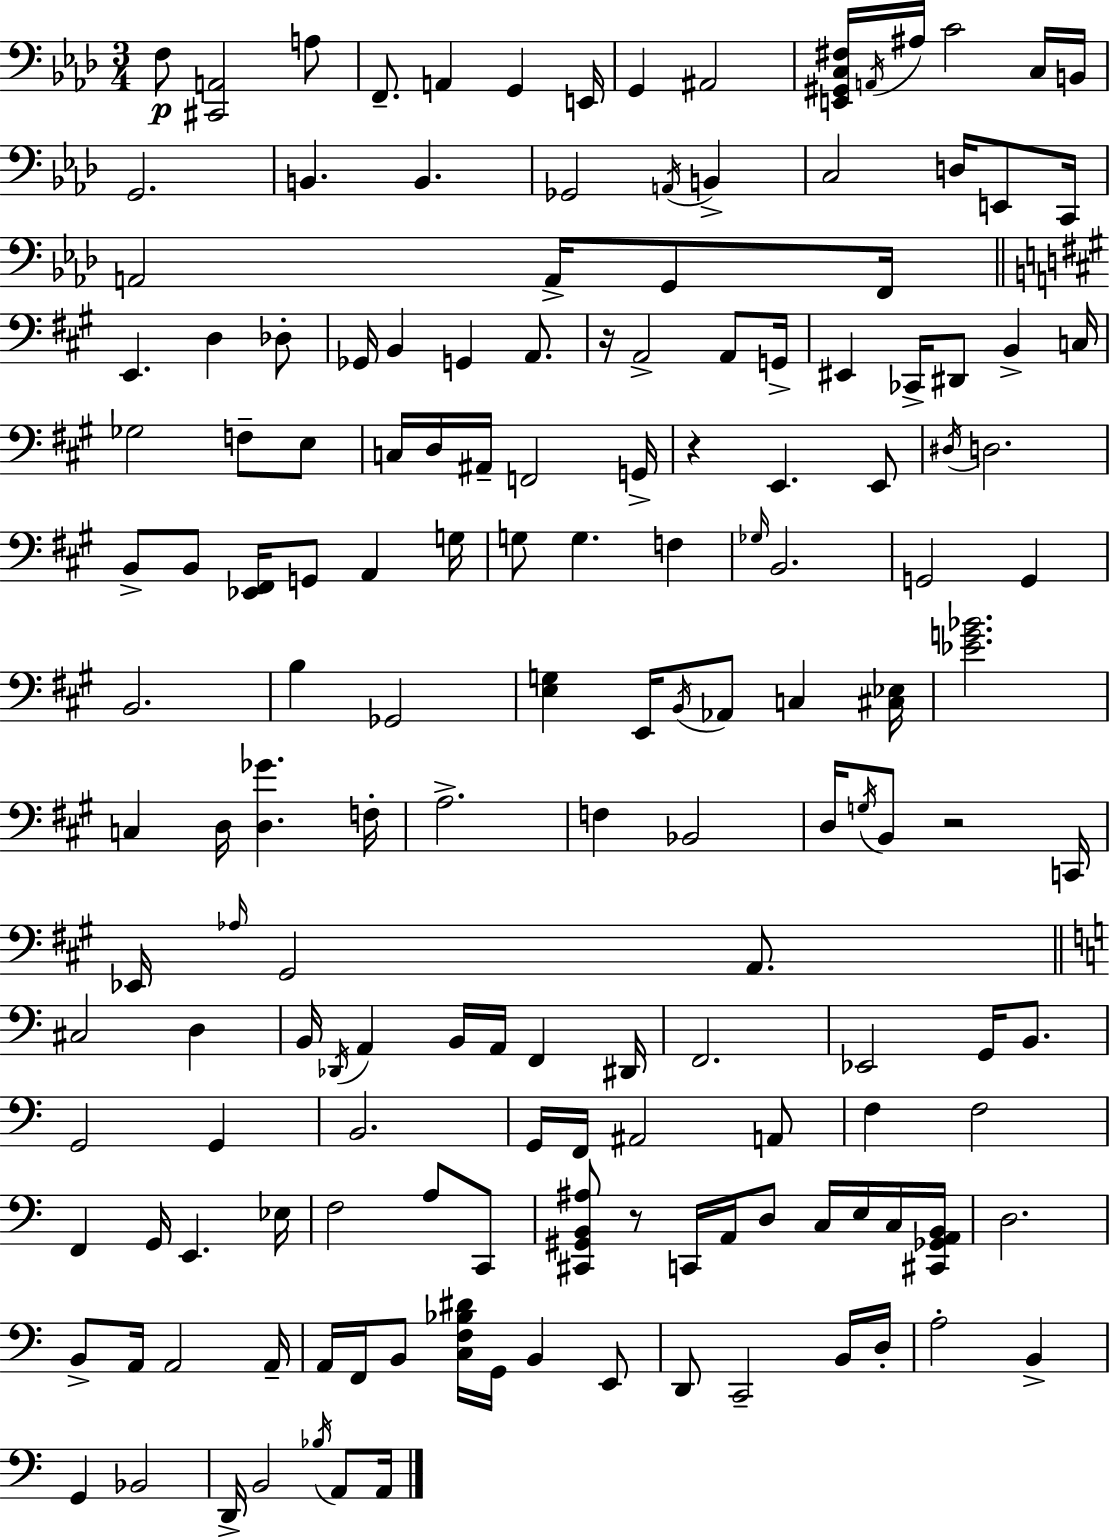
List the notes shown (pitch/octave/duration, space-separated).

F3/e [C#2,A2]/h A3/e F2/e. A2/q G2/q E2/s G2/q A#2/h [E2,G#2,C3,F#3]/s {A2/s} A#3/s C4/h C3/s B2/s G2/h. B2/q. B2/q. Gb2/h {A2/s} B2/q C3/h D3/s E2/e C2/s A2/h A2/s G2/e F2/s E2/q. D3/q Db3/e Gb2/s B2/q G2/q A2/e. R/s A2/h A2/e G2/s E#2/q Cb2/s D#2/e B2/q C3/s Gb3/h F3/e E3/e C3/s D3/s A#2/s F2/h G2/s R/q E2/q. E2/e {D#3/s} D3/h. B2/e B2/e [Eb2,F#2]/s G2/e A2/q G3/s G3/e G3/q. F3/q {Gb3/s} B2/h. G2/h G2/q B2/h. B3/q Gb2/h [E3,G3]/q E2/s {B2/s} Ab2/e C3/q [C#3,Eb3]/s [Eb4,G4,Bb4]/h. C3/q D3/s [D3,Gb4]/q. F3/s A3/h. F3/q Bb2/h D3/s {G3/s} B2/e R/h C2/s Eb2/s {Ab3/s} G#2/h A2/e. C#3/h D3/q B2/s {Db2/s} A2/q B2/s A2/s F2/q D#2/s F2/h. Eb2/h G2/s B2/e. G2/h G2/q B2/h. G2/s F2/s A#2/h A2/e F3/q F3/h F2/q G2/s E2/q. Eb3/s F3/h A3/e C2/e [C#2,G#2,B2,A#3]/e R/e C2/s A2/s D3/e C3/s E3/s C3/s [C#2,Gb2,A2,B2]/s D3/h. B2/e A2/s A2/h A2/s A2/s F2/s B2/e [C3,F3,Bb3,D#4]/s G2/s B2/q E2/e D2/e C2/h B2/s D3/s A3/h B2/q G2/q Bb2/h D2/s B2/h {Bb3/s} A2/e A2/s